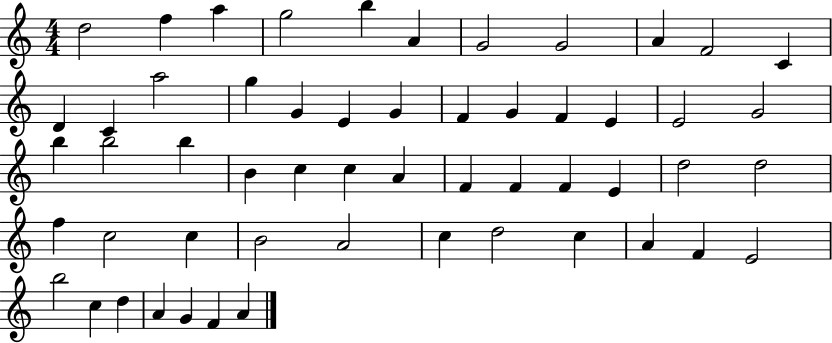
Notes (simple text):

D5/h F5/q A5/q G5/h B5/q A4/q G4/h G4/h A4/q F4/h C4/q D4/q C4/q A5/h G5/q G4/q E4/q G4/q F4/q G4/q F4/q E4/q E4/h G4/h B5/q B5/h B5/q B4/q C5/q C5/q A4/q F4/q F4/q F4/q E4/q D5/h D5/h F5/q C5/h C5/q B4/h A4/h C5/q D5/h C5/q A4/q F4/q E4/h B5/h C5/q D5/q A4/q G4/q F4/q A4/q